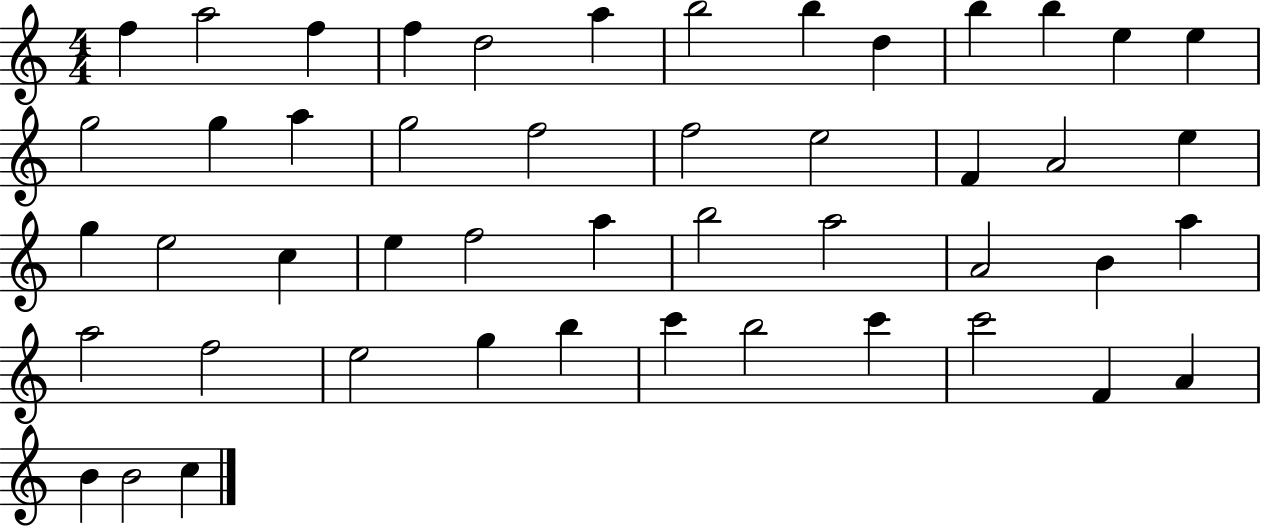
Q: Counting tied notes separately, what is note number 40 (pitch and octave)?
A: C6